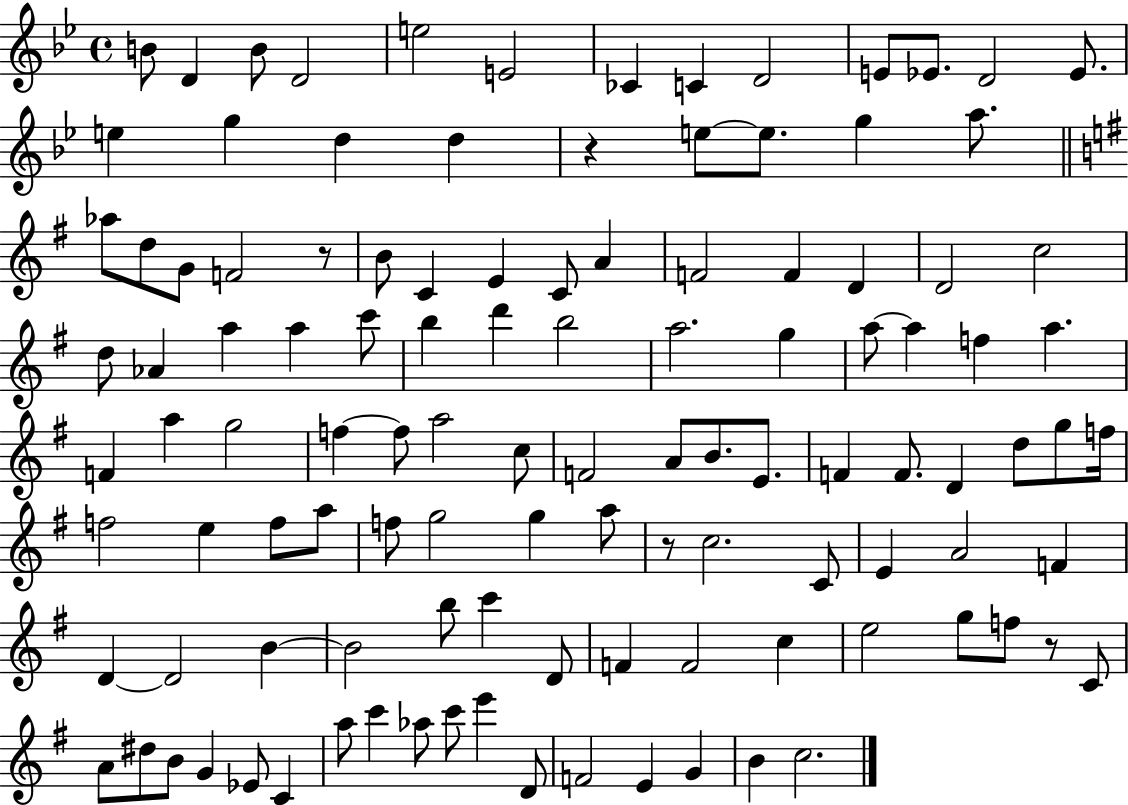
{
  \clef treble
  \time 4/4
  \defaultTimeSignature
  \key bes \major
  b'8 d'4 b'8 d'2 | e''2 e'2 | ces'4 c'4 d'2 | e'8 ees'8. d'2 ees'8. | \break e''4 g''4 d''4 d''4 | r4 e''8~ e''8. g''4 a''8. | \bar "||" \break \key g \major aes''8 d''8 g'8 f'2 r8 | b'8 c'4 e'4 c'8 a'4 | f'2 f'4 d'4 | d'2 c''2 | \break d''8 aes'4 a''4 a''4 c'''8 | b''4 d'''4 b''2 | a''2. g''4 | a''8~ a''4 f''4 a''4. | \break f'4 a''4 g''2 | f''4~ f''8 a''2 c''8 | f'2 a'8 b'8. e'8. | f'4 f'8. d'4 d''8 g''8 f''16 | \break f''2 e''4 f''8 a''8 | f''8 g''2 g''4 a''8 | r8 c''2. c'8 | e'4 a'2 f'4 | \break d'4~ d'2 b'4~ | b'2 b''8 c'''4 d'8 | f'4 f'2 c''4 | e''2 g''8 f''8 r8 c'8 | \break a'8 dis''8 b'8 g'4 ees'8 c'4 | a''8 c'''4 aes''8 c'''8 e'''4 d'8 | f'2 e'4 g'4 | b'4 c''2. | \break \bar "|."
}